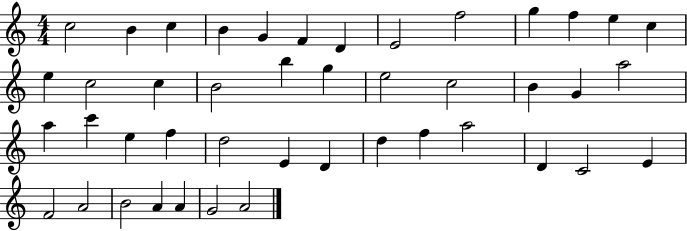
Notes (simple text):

C5/h B4/q C5/q B4/q G4/q F4/q D4/q E4/h F5/h G5/q F5/q E5/q C5/q E5/q C5/h C5/q B4/h B5/q G5/q E5/h C5/h B4/q G4/q A5/h A5/q C6/q E5/q F5/q D5/h E4/q D4/q D5/q F5/q A5/h D4/q C4/h E4/q F4/h A4/h B4/h A4/q A4/q G4/h A4/h